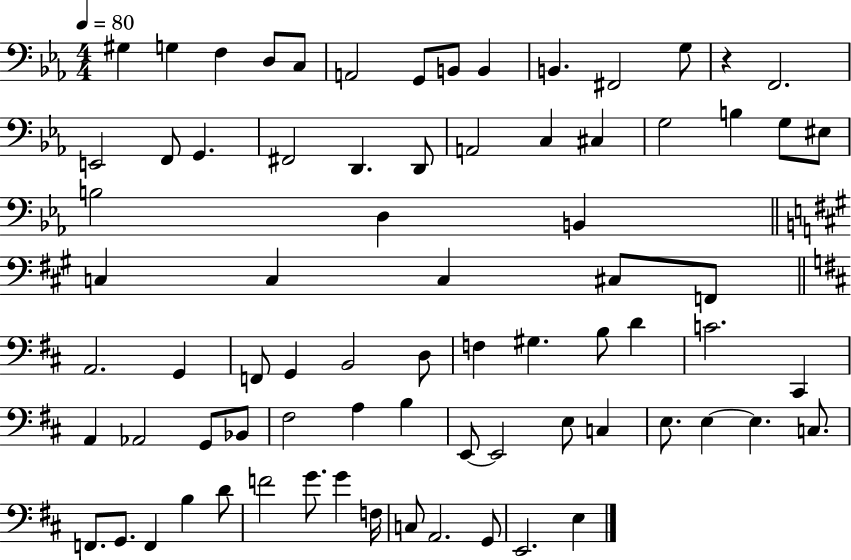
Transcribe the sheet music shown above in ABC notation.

X:1
T:
M:4/4
L:1/8
Q:1/4=80
K:Eb clef=bass
^G,2 =G,2 F,2 D, C, | =A,,4 G,, =B,, =B,,2 | =B,,3 ^F,,4 G, | z2 F,,6 |
=E,,4 F,, G,,3 | ^F,,4 D,,3 D,, | =A,,4 C,2 ^C,2 | G,4 =B,2 G, ^E, |
=B,4 D,2 =B,,2 ||
K:A clef=bass
=C,2 =C,2 =C,2 ^C, =F,, ||
K:D clef=bass
A,,6 G,,2 | =F,, G,,2 B,,4 D, | =F,2 ^G,3 B, D2 | =C6 ^C,,2 |
A,,2 _A,,4 G,, _B,, | F,4 A,2 B,2 | E,,- E,,4 E, =C,2 | E,3/2 E,2- E,3 =C,3/2 |
=F,,3/2 G,,3/2 =F,,2 B,2 D | =F4 G3/2 G2 =F,/2 | =C, A,,6 G,, | E,,6 E,2 |]